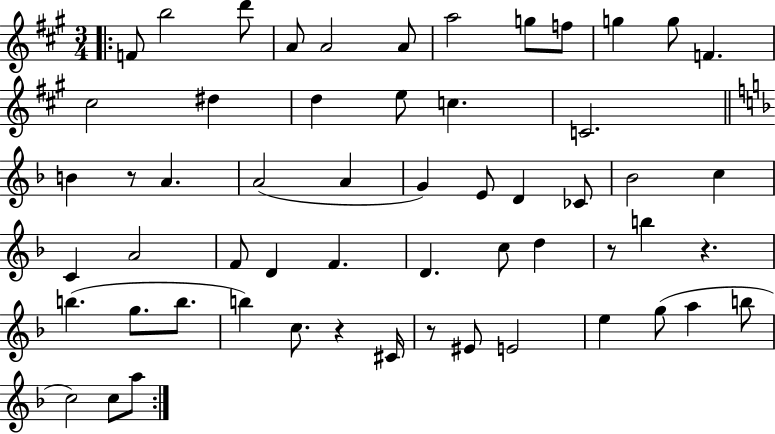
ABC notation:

X:1
T:
M:3/4
L:1/8
K:A
|: =F b4 d' | A A4 A | a4 =g =f | =g2 =g =F3 |
c4 ^d2 | d2 e =c3 | =C6 ||
K:F
=B2 z A3 | (A4 A2 | G2) E D2 _C | B4 c2 |
C2 A4 | F D2 F3 | D3 c d2 | z =b2 z3 |
(=b3 g3/2 =b3/2 | =b2) c3/2 z2 ^C/2 | z ^E =E4 | e2 (g a2 =b |
c4) c a :|